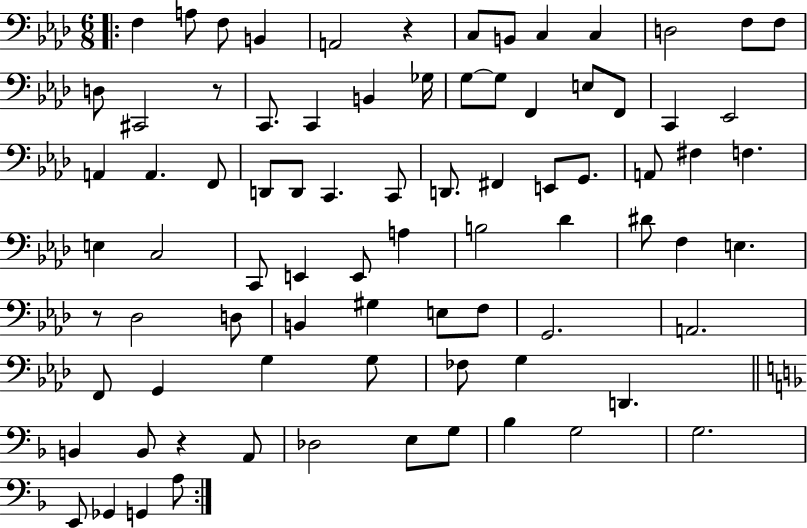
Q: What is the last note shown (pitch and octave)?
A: A3